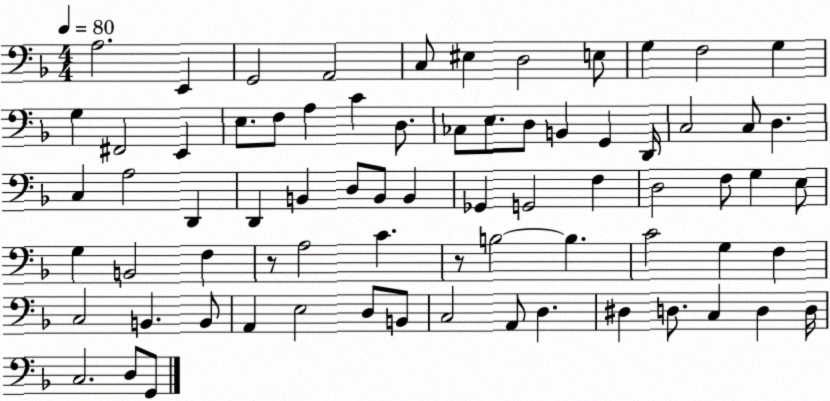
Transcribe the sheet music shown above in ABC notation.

X:1
T:
M:4/4
L:1/8
Q:1/4=80
K:F clef=bass
A,6 E,,2 | G,,4 A,,4 | C, ^E,2 D,4 =E, | G,2 F,4 G,2 |
G,2 ^F,,4 E,,2 | E,3/2 F, A,2 C2 D,3/2 | _C, E,3/2 D, =B,,2 G,,2 D,,/2 | C,4 C, D,3 |
C,2 A,4 D,,2 | D,,2 =B,,2 D, =B,, =B,,2 | _G,,2 =G,,4 F,2 | D,4 F, G,2 E, |
G,2 =B,,4 F,2 | z A,4 C3 | z =B,4- =B,3 | C4 G,2 F,2 |
C,4 =B,,3 =B,, | A,,2 E,4 D, =B,, | C,4 A,, D,3 | ^D,2 =D,3/2 C,2 =D,2 =D,/2 |
C,6 D, G,, |]